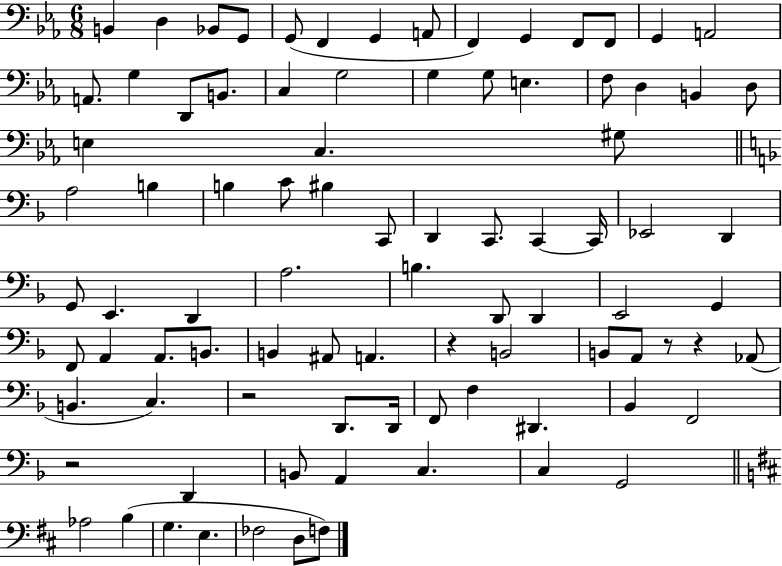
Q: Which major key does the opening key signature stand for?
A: Eb major